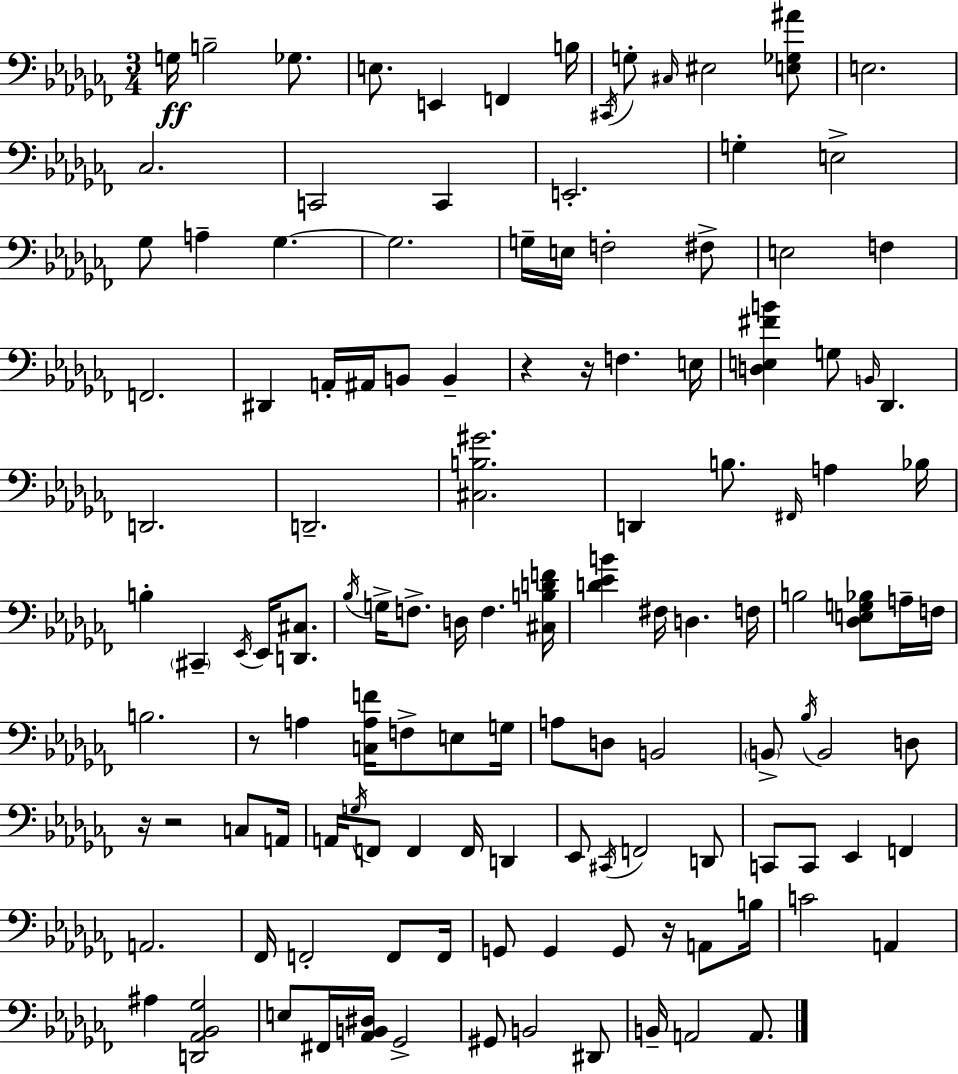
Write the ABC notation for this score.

X:1
T:
M:3/4
L:1/8
K:Abm clef=bass
!ff!=G,/2 !tenuto!=B,4 _G,3/2 | =E,3/2 =E,,2 =F,,2 =B,/2 | {/^C,,/2} .=G, {^C,/2} ^E,4 [=E,_G,^A] | =E,6 |
C,6 | =C,,4 =C,,2 | .=E,,6 | .=G,2 !accent!=E,4 |
G, !tenuto!=A,2 G,3- | G,6 | !tenuto!=G,/2 =E,/2 .=F,4 !accent!^F, | =E,4 =F,2 |
=F,,6 | ^D,,2 .=A,,/2 ^A,,/2 =B,, !tenuto!=B,,2 | z2 z/2 =F,3 =E,/2 | [=D,=E,^F=B]2 =G, {=B,,/2} _D,,3 |
=D,,6 | !tenuto!=D,,6 | [^C,=B,^G]6 | =D,,2 =B,3/2 {^F,,/2} =A,2 _B,/2 |
.=B,2 !tenuto!^C,,2 {/E,,/2} E,,/2 [=D,,^C,]3/2 | {/B,/2} !accent!=G,/2 !accent!=F,3/2 =D,/2 =F,3 [^C,=B,=D=F]/2 | [=DE=B]2 ^F,/2 =D,3 =F,/2 | =B,4 [D,=E,=G,_B,] !tenuto!=A,/2 =F,/2 |
=B,6 | z =A,2 [=C,=A,=F]/2 !accent!=F, =E, =G,/2 | =A, =D, =B,,4 | !accent!=B,, {/_B,/2} =B,,4 =D, |
z/2 z4 =C, =A,,/2 | =A,,/2 {/=G,/2} =F,, =F,,2 =F,,/2 =D,,2 | E,, {/^C,,/2} =F,,4 =D,, | =C,, =C,, E,,2 =F,,2 |
=A,,6 | F,,/2 .=F,,4 =F,, =F,,/2 | =G,, =G,,2 =G,, z/2 =A,, =B,/2 | =C4 =A,,2 |
^A,2 [=D,,_A,,B,,G,]4 | =E, ^F,,/2 [A,,=B,,^D,]/2 !accent!G,,4 | ^G,, =B,,4 ^D,, | !tenuto!=B,,/2 =A,,4 =A,,3/2 |]